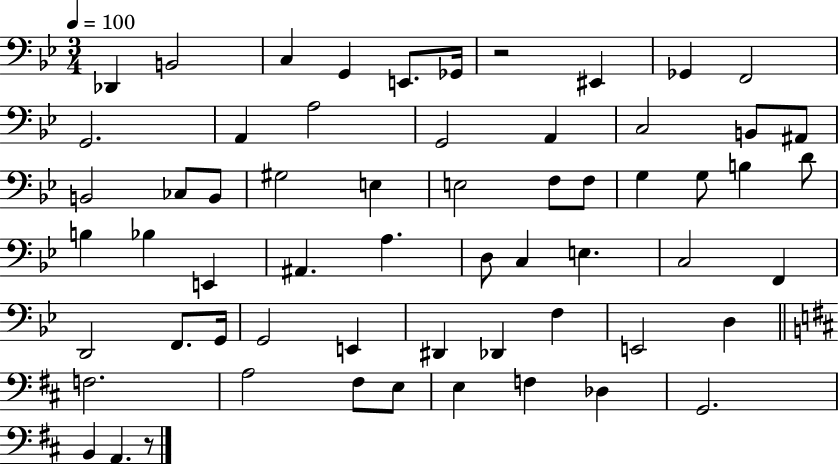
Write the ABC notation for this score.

X:1
T:
M:3/4
L:1/8
Q:1/4=100
K:Bb clef=bass
_D,,2 =B,,4 | C,2 G,,2 =E,,3/2 _G,,/2 | z4 ^E,,2 | _G,,2 F,,4 |
G,,6 | A,,2 A,4 | G,,4 A,,2 | C,4 =B,, ^A,, |
=B,,4 _C, =B,, | ^G,4 =E,2 | =E,4 F, F, | G,2 G, =B,2 D |
=B,2 _B,2 =E,,2 | ^A,,3 =A,3 | D, C,2 =E,3 | C,4 F,,2 |
D,,4 F,,3/2 G,,/2 | G,,4 =E,,2 | ^D,,2 _D,,2 F,2 | =E,,4 D,2 ||
K:D clef=bass
=F,6 | A,4 F, E, | E,2 =F,2 _D,2 | G,,6 |
B,,2 A,,3 z |]